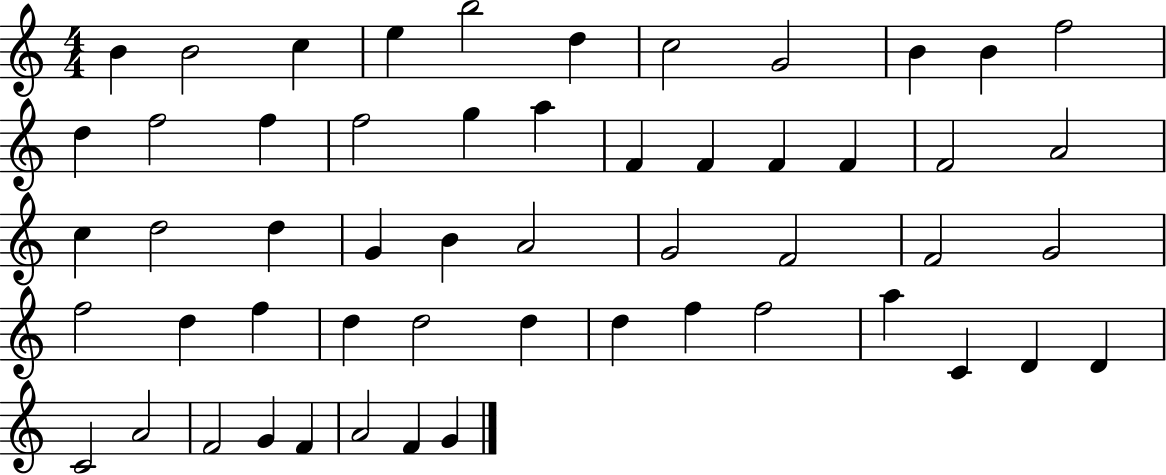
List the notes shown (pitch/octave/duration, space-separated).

B4/q B4/h C5/q E5/q B5/h D5/q C5/h G4/h B4/q B4/q F5/h D5/q F5/h F5/q F5/h G5/q A5/q F4/q F4/q F4/q F4/q F4/h A4/h C5/q D5/h D5/q G4/q B4/q A4/h G4/h F4/h F4/h G4/h F5/h D5/q F5/q D5/q D5/h D5/q D5/q F5/q F5/h A5/q C4/q D4/q D4/q C4/h A4/h F4/h G4/q F4/q A4/h F4/q G4/q